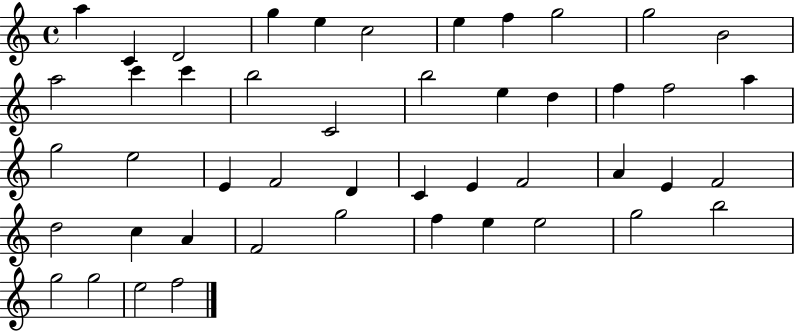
A5/q C4/q D4/h G5/q E5/q C5/h E5/q F5/q G5/h G5/h B4/h A5/h C6/q C6/q B5/h C4/h B5/h E5/q D5/q F5/q F5/h A5/q G5/h E5/h E4/q F4/h D4/q C4/q E4/q F4/h A4/q E4/q F4/h D5/h C5/q A4/q F4/h G5/h F5/q E5/q E5/h G5/h B5/h G5/h G5/h E5/h F5/h